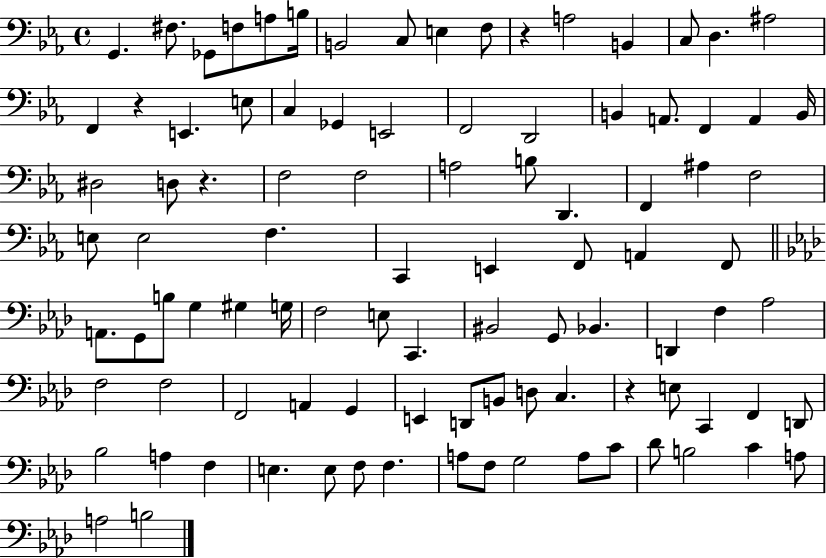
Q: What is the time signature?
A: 4/4